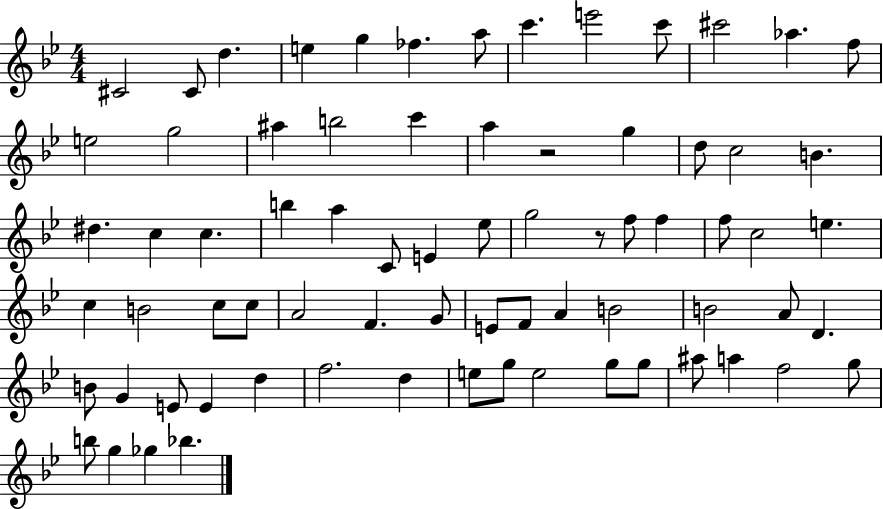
X:1
T:
M:4/4
L:1/8
K:Bb
^C4 ^C d3 | =e2 g2 _f3 a | c'3 =e'4 c' | ^c'4 _a3 f |
=e4 g4 | ^a2 =b4 c'2 | a2 z4 g2 | d c4 =B3 |
^d3 c2 c3 | =b2 a2 C =E2 _e | g4 z f f2 | f c4 =e3 |
c2 =B4 c c | A4 F3 G | =E F A2 =B4 | =B4 A D3 |
=B G2 =E =E2 d2 | f6 d2 | =e g =e4 g g | ^a =a2 f4 g |
=b g2 _g2 _b3 |]